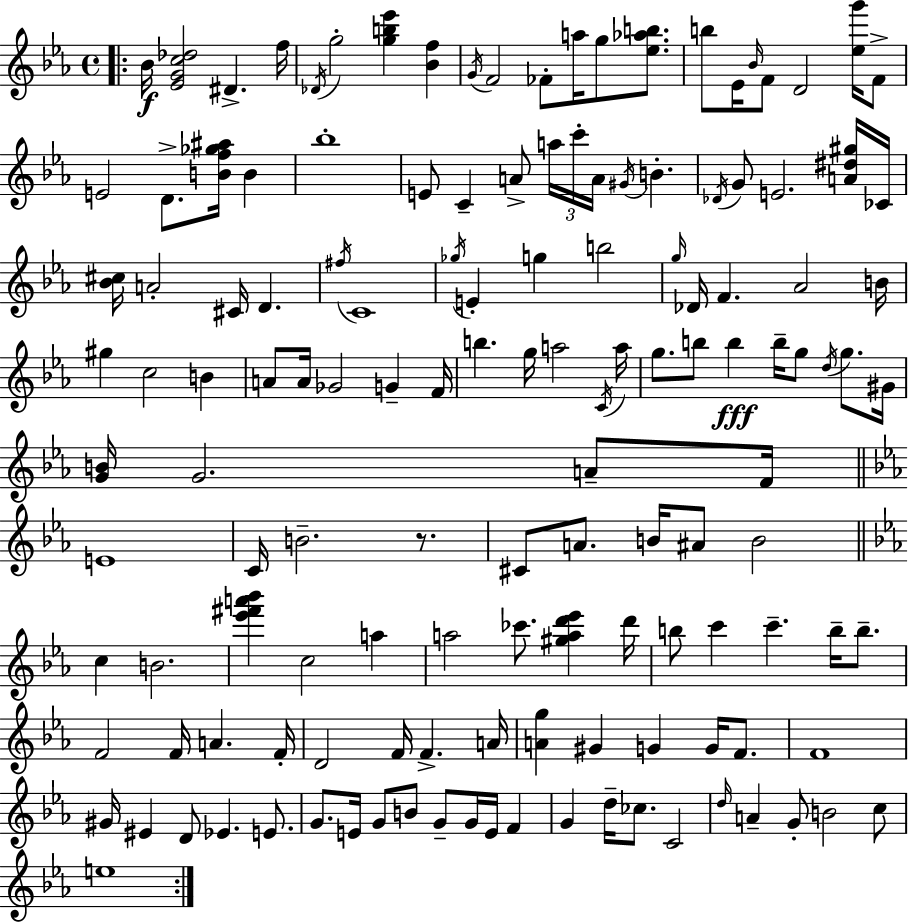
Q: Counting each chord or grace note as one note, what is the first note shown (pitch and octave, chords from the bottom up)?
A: Bb4